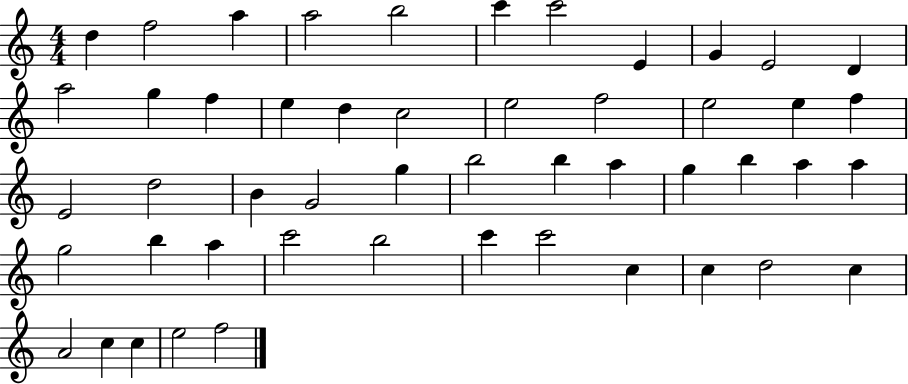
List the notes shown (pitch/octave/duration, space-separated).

D5/q F5/h A5/q A5/h B5/h C6/q C6/h E4/q G4/q E4/h D4/q A5/h G5/q F5/q E5/q D5/q C5/h E5/h F5/h E5/h E5/q F5/q E4/h D5/h B4/q G4/h G5/q B5/h B5/q A5/q G5/q B5/q A5/q A5/q G5/h B5/q A5/q C6/h B5/h C6/q C6/h C5/q C5/q D5/h C5/q A4/h C5/q C5/q E5/h F5/h